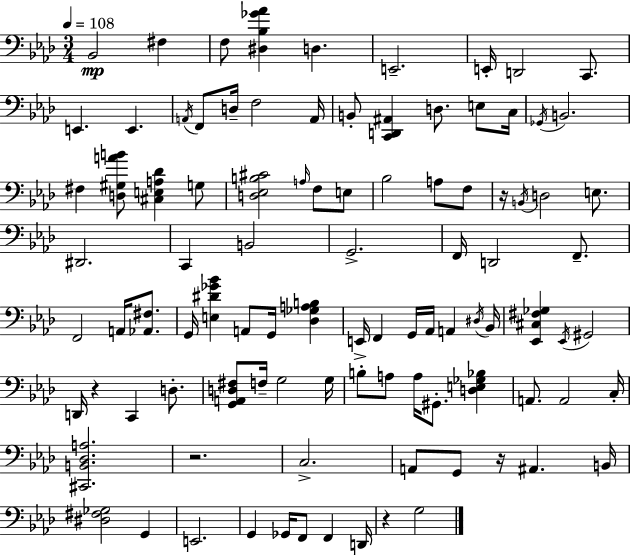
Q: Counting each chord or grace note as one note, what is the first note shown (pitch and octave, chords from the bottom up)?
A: Bb2